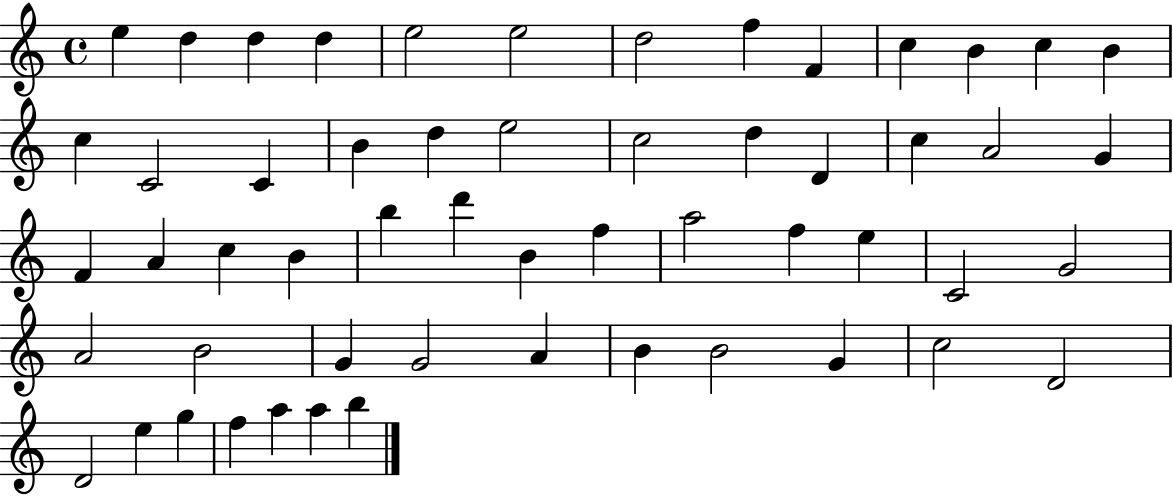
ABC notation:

X:1
T:
M:C
L:1/8
K:C
e2 d2 d2 d2 | e4 e4 | d4 f2 F2 | c2 B2 c2 B2 |
c2 C4 C2 | B2 d2 e4 | c4 d2 D2 | c2 A4 G2 |
F2 A2 c2 B2 | b2 d'2 B2 f2 | a4 f2 e2 | C4 G4 |
A4 B4 | G2 G4 A2 | B2 B4 G2 | c4 D4 |
D4 e2 g2 | f2 a2 a2 b2 |]